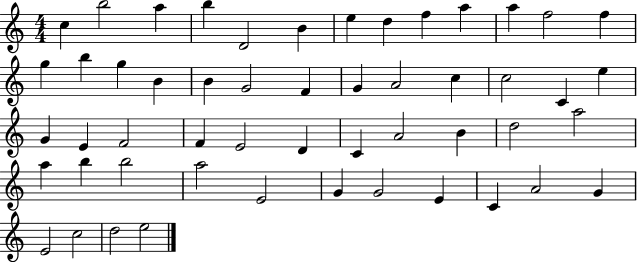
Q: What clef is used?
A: treble